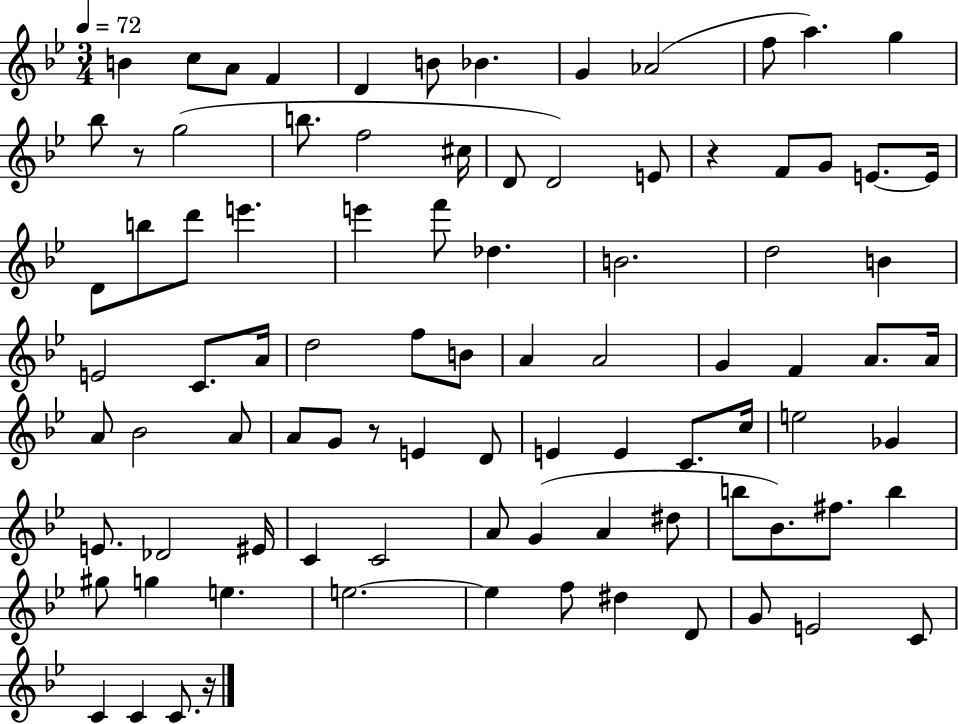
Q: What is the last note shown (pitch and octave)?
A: C4